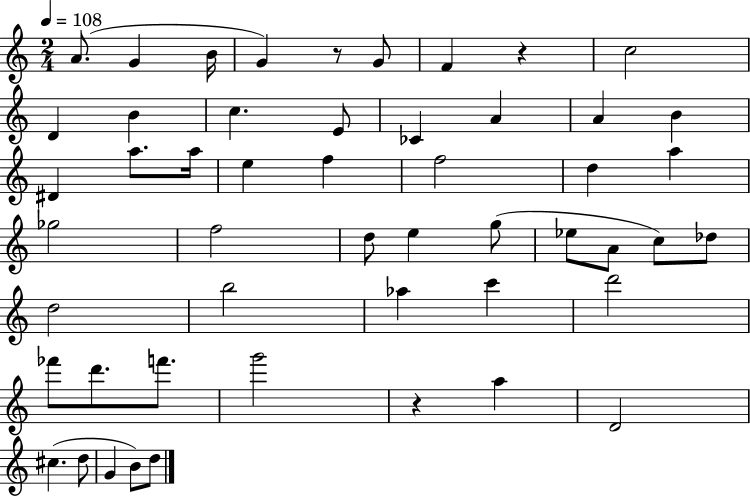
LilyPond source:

{
  \clef treble
  \numericTimeSignature
  \time 2/4
  \key c \major
  \tempo 4 = 108
  a'8.( g'4 b'16 | g'4) r8 g'8 | f'4 r4 | c''2 | \break d'4 b'4 | c''4. e'8 | ces'4 a'4 | a'4 b'4 | \break dis'4 a''8. a''16 | e''4 f''4 | f''2 | d''4 a''4 | \break ges''2 | f''2 | d''8 e''4 g''8( | ees''8 a'8 c''8) des''8 | \break d''2 | b''2 | aes''4 c'''4 | d'''2 | \break fes'''8 d'''8. f'''8. | g'''2 | r4 a''4 | d'2 | \break cis''4.( d''8 | g'4 b'8) d''8 | \bar "|."
}